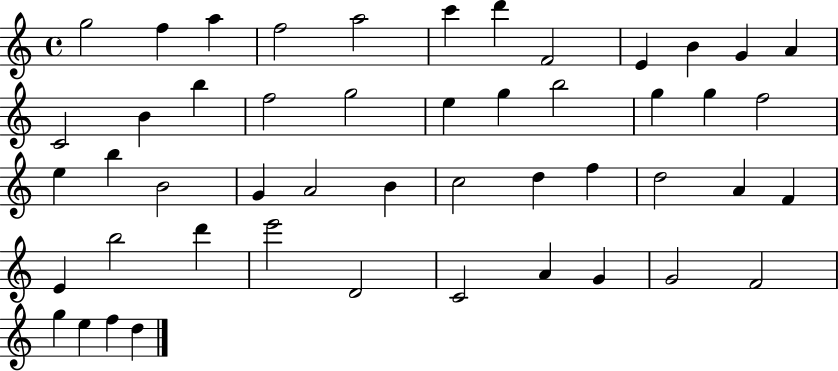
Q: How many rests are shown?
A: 0